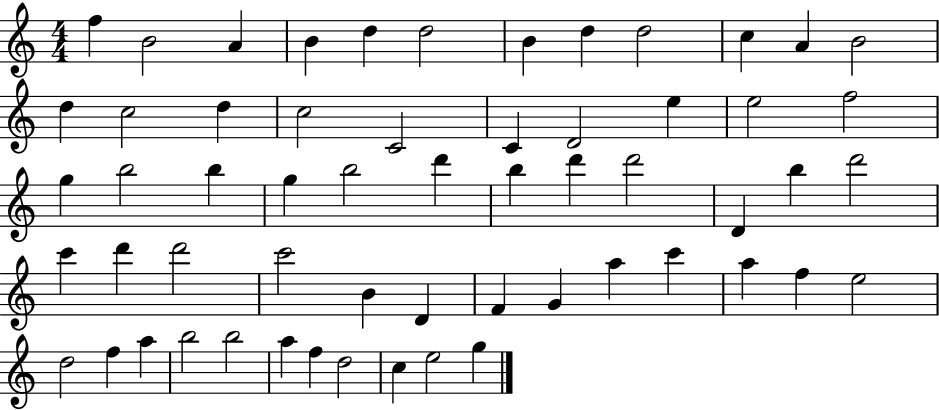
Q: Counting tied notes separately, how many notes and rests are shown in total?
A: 58